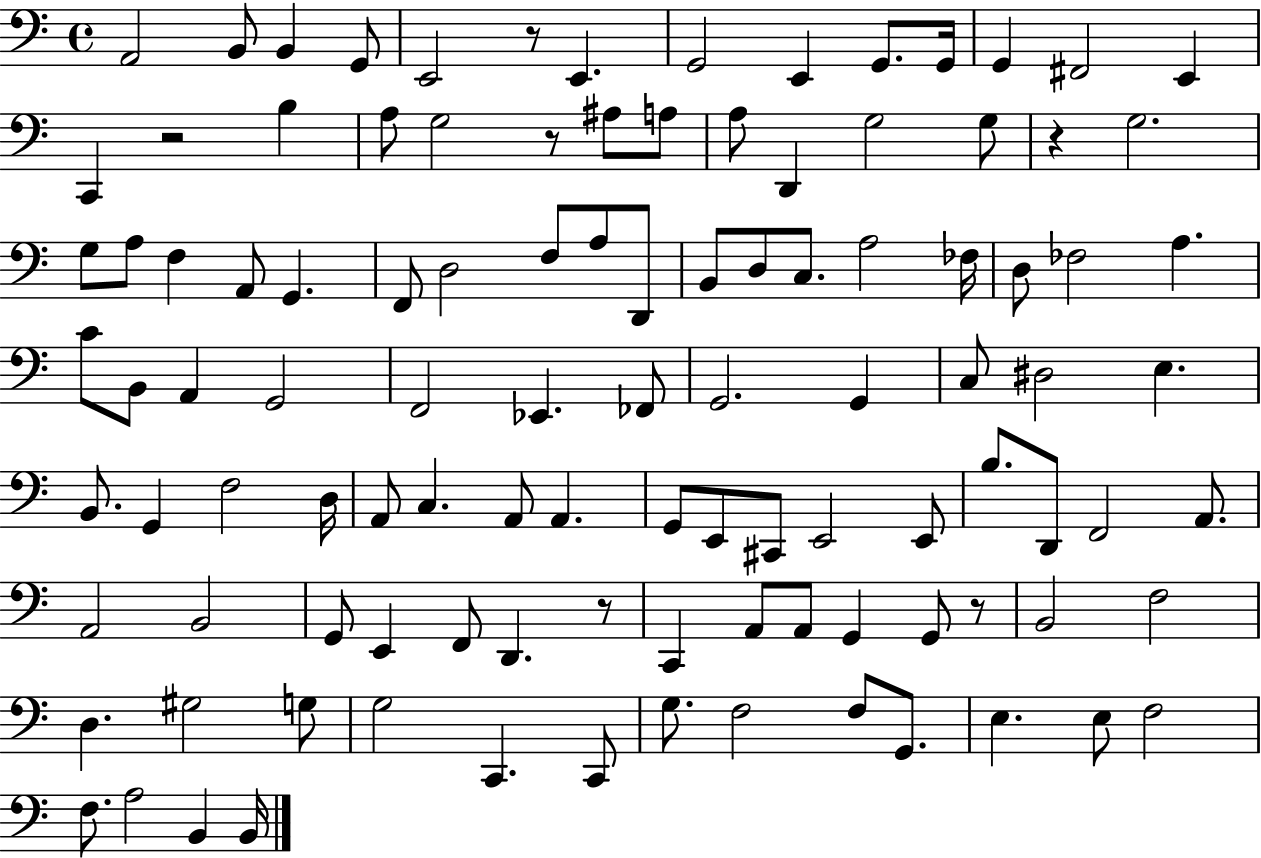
{
  \clef bass
  \time 4/4
  \defaultTimeSignature
  \key c \major
  a,2 b,8 b,4 g,8 | e,2 r8 e,4. | g,2 e,4 g,8. g,16 | g,4 fis,2 e,4 | \break c,4 r2 b4 | a8 g2 r8 ais8 a8 | a8 d,4 g2 g8 | r4 g2. | \break g8 a8 f4 a,8 g,4. | f,8 d2 f8 a8 d,8 | b,8 d8 c8. a2 fes16 | d8 fes2 a4. | \break c'8 b,8 a,4 g,2 | f,2 ees,4. fes,8 | g,2. g,4 | c8 dis2 e4. | \break b,8. g,4 f2 d16 | a,8 c4. a,8 a,4. | g,8 e,8 cis,8 e,2 e,8 | b8. d,8 f,2 a,8. | \break a,2 b,2 | g,8 e,4 f,8 d,4. r8 | c,4 a,8 a,8 g,4 g,8 r8 | b,2 f2 | \break d4. gis2 g8 | g2 c,4. c,8 | g8. f2 f8 g,8. | e4. e8 f2 | \break f8. a2 b,4 b,16 | \bar "|."
}